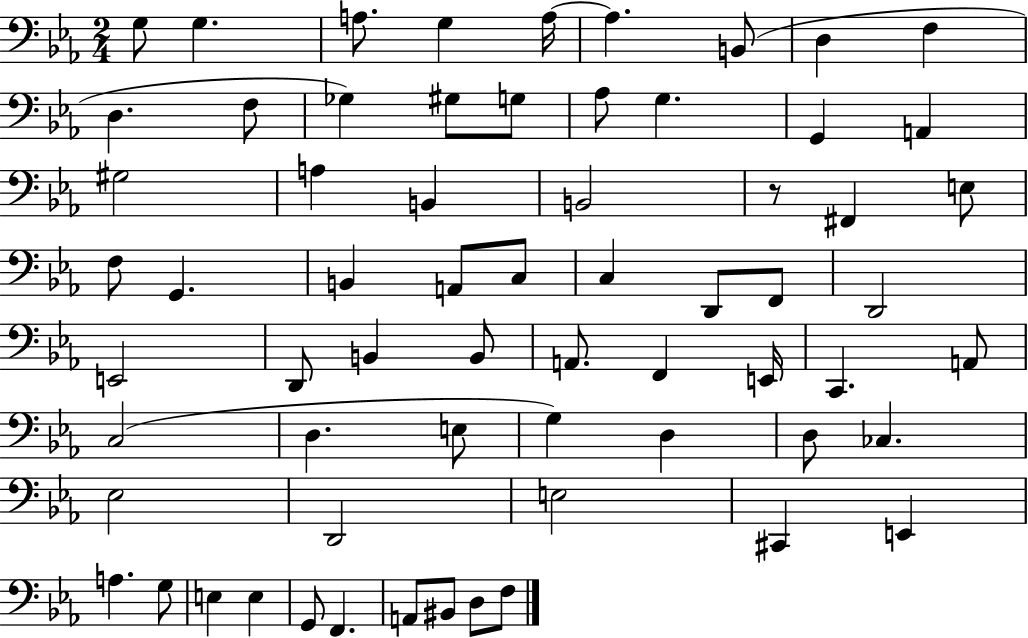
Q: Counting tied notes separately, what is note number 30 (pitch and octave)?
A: C3